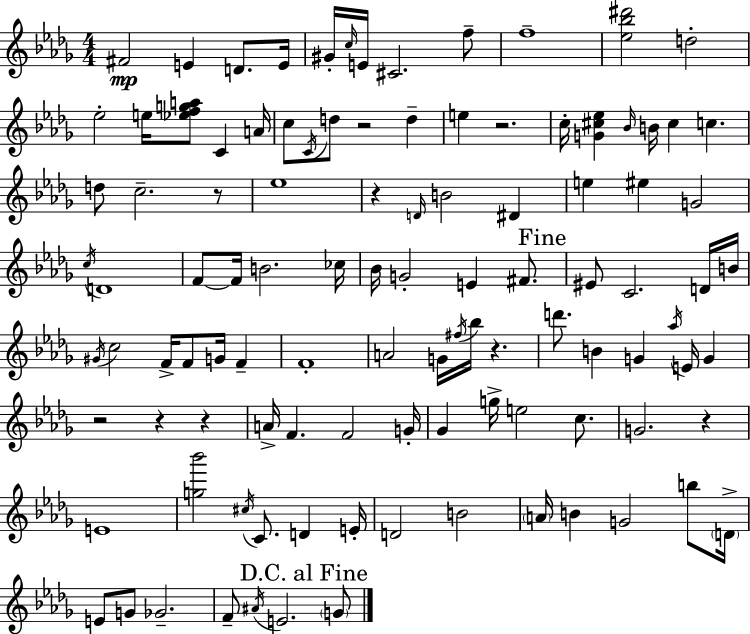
F#4/h E4/q D4/e. E4/s G#4/s {C5/s} E4/s C#4/h. F5/e F5/w [Eb5,Bb5,D#6]/h D5/h Eb5/h E5/s [Eb5,F5,G5,A5]/e C4/q A4/s C5/e {C4/s} D5/e R/h D5/q E5/q R/h. C5/s [G4,C#5,Eb5]/q {Bb4/s} B4/s C#5/q C5/q. D5/e C5/h. R/e Eb5/w R/q {D4/s} B4/h D#4/q E5/q E#5/q G4/h {C5/s} D4/w F4/e F4/s B4/h. Cb5/s Bb4/s G4/h E4/q F#4/e. E#4/e C4/h. D4/s B4/s {G#4/s} C5/h F4/s F4/e G4/s F4/q F4/w A4/h G4/s {F#5/s} Bb5/s R/q. D6/e. B4/q G4/q {Ab5/s} E4/s G4/q R/h R/q R/q A4/s F4/q. F4/h G4/s Gb4/q G5/s E5/h C5/e. G4/h. R/q E4/w [G5,Bb6]/h {C#5/s} C4/e. D4/q E4/s D4/h B4/h A4/s B4/q G4/h B5/e D4/s E4/e G4/e Gb4/h. F4/e {A#4/s} E4/h. G4/e